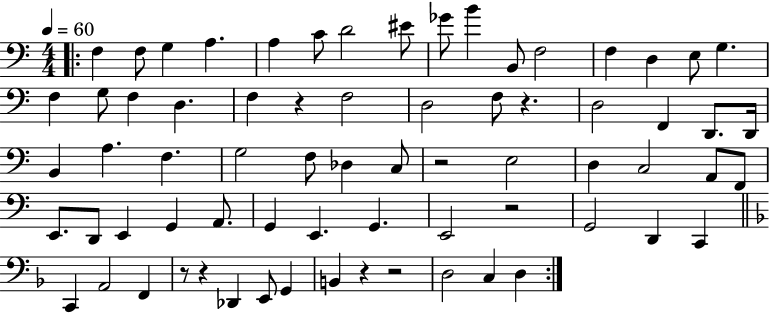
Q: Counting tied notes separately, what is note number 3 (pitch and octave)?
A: G3